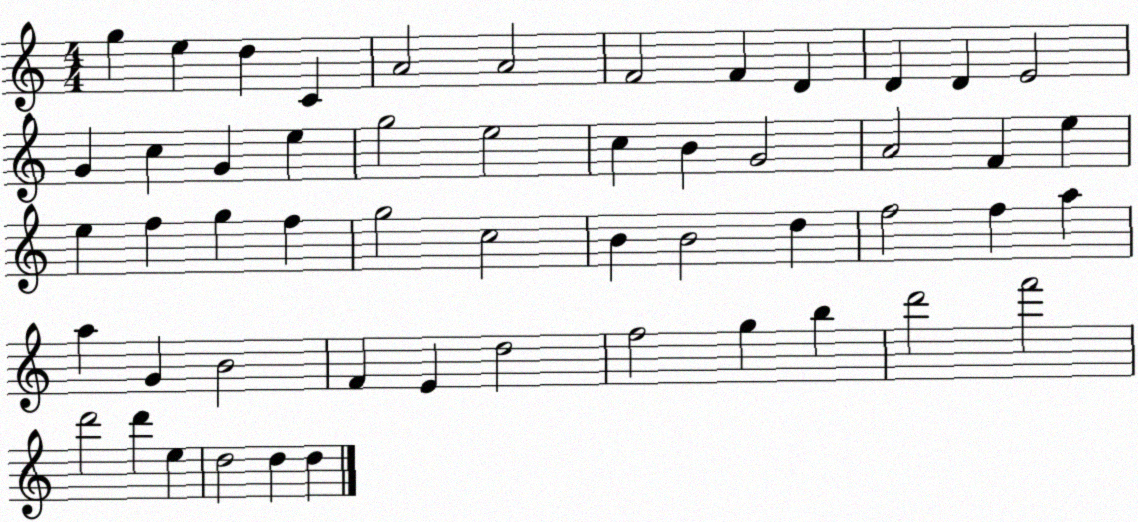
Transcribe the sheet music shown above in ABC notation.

X:1
T:
M:4/4
L:1/8
K:C
g2 e2 d2 C2 | A4 A4 | F4 F2 D2 | D2 D2 E4 |
G2 c2 G2 e2 | g4 e4 | c2 B2 G4 | A4 F2 e2 |
e2 f2 g2 f2 | g4 c4 | B2 B4 d2 | f4 f2 a2 |
a2 G2 B4 | F2 E2 d4 | f4 g2 b2 | d'4 f'4 |
d'4 d'2 e2 | d4 d2 d2 |]